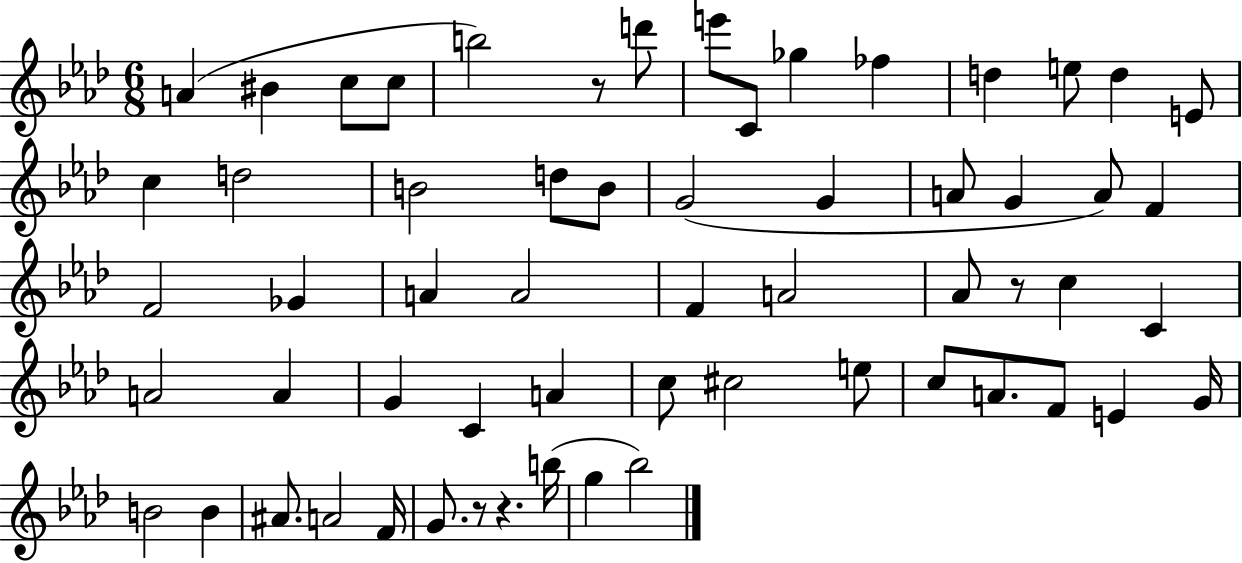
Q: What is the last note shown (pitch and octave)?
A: Bb5